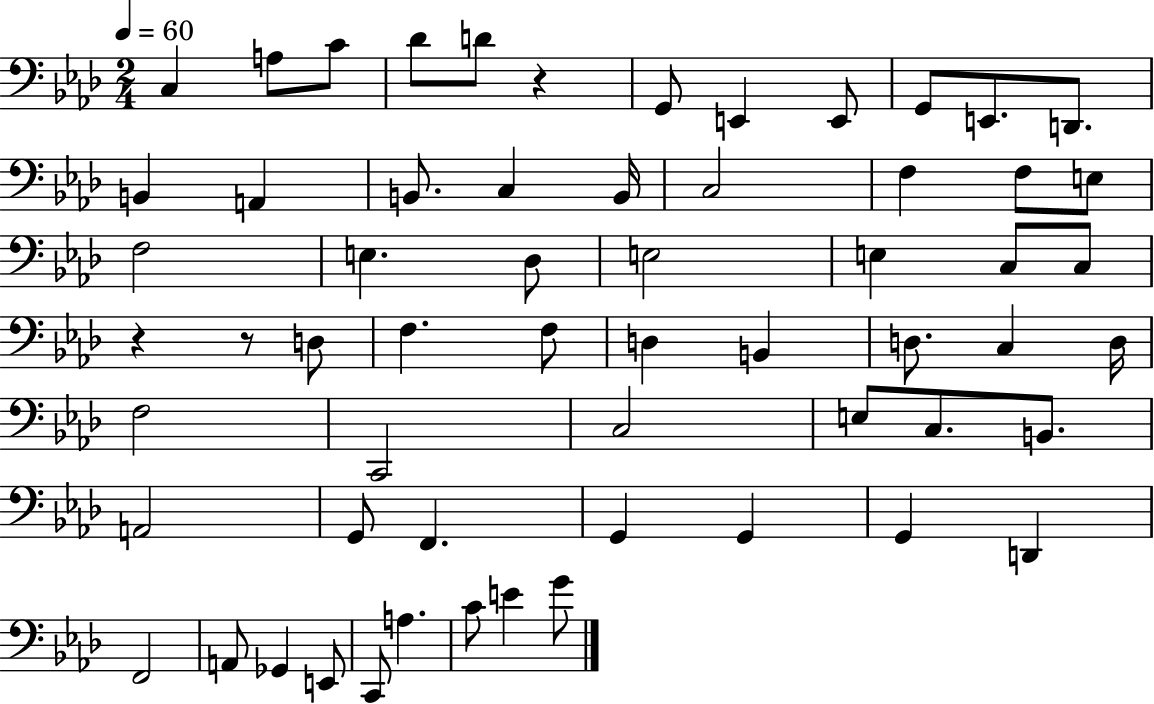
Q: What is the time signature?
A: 2/4